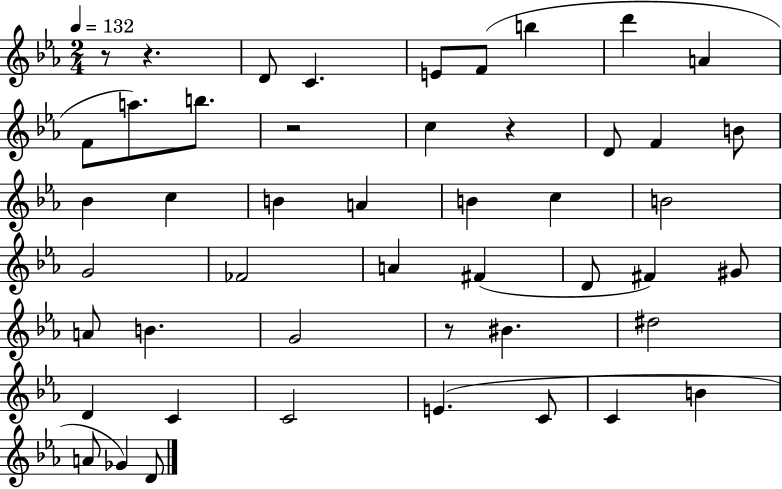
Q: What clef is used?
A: treble